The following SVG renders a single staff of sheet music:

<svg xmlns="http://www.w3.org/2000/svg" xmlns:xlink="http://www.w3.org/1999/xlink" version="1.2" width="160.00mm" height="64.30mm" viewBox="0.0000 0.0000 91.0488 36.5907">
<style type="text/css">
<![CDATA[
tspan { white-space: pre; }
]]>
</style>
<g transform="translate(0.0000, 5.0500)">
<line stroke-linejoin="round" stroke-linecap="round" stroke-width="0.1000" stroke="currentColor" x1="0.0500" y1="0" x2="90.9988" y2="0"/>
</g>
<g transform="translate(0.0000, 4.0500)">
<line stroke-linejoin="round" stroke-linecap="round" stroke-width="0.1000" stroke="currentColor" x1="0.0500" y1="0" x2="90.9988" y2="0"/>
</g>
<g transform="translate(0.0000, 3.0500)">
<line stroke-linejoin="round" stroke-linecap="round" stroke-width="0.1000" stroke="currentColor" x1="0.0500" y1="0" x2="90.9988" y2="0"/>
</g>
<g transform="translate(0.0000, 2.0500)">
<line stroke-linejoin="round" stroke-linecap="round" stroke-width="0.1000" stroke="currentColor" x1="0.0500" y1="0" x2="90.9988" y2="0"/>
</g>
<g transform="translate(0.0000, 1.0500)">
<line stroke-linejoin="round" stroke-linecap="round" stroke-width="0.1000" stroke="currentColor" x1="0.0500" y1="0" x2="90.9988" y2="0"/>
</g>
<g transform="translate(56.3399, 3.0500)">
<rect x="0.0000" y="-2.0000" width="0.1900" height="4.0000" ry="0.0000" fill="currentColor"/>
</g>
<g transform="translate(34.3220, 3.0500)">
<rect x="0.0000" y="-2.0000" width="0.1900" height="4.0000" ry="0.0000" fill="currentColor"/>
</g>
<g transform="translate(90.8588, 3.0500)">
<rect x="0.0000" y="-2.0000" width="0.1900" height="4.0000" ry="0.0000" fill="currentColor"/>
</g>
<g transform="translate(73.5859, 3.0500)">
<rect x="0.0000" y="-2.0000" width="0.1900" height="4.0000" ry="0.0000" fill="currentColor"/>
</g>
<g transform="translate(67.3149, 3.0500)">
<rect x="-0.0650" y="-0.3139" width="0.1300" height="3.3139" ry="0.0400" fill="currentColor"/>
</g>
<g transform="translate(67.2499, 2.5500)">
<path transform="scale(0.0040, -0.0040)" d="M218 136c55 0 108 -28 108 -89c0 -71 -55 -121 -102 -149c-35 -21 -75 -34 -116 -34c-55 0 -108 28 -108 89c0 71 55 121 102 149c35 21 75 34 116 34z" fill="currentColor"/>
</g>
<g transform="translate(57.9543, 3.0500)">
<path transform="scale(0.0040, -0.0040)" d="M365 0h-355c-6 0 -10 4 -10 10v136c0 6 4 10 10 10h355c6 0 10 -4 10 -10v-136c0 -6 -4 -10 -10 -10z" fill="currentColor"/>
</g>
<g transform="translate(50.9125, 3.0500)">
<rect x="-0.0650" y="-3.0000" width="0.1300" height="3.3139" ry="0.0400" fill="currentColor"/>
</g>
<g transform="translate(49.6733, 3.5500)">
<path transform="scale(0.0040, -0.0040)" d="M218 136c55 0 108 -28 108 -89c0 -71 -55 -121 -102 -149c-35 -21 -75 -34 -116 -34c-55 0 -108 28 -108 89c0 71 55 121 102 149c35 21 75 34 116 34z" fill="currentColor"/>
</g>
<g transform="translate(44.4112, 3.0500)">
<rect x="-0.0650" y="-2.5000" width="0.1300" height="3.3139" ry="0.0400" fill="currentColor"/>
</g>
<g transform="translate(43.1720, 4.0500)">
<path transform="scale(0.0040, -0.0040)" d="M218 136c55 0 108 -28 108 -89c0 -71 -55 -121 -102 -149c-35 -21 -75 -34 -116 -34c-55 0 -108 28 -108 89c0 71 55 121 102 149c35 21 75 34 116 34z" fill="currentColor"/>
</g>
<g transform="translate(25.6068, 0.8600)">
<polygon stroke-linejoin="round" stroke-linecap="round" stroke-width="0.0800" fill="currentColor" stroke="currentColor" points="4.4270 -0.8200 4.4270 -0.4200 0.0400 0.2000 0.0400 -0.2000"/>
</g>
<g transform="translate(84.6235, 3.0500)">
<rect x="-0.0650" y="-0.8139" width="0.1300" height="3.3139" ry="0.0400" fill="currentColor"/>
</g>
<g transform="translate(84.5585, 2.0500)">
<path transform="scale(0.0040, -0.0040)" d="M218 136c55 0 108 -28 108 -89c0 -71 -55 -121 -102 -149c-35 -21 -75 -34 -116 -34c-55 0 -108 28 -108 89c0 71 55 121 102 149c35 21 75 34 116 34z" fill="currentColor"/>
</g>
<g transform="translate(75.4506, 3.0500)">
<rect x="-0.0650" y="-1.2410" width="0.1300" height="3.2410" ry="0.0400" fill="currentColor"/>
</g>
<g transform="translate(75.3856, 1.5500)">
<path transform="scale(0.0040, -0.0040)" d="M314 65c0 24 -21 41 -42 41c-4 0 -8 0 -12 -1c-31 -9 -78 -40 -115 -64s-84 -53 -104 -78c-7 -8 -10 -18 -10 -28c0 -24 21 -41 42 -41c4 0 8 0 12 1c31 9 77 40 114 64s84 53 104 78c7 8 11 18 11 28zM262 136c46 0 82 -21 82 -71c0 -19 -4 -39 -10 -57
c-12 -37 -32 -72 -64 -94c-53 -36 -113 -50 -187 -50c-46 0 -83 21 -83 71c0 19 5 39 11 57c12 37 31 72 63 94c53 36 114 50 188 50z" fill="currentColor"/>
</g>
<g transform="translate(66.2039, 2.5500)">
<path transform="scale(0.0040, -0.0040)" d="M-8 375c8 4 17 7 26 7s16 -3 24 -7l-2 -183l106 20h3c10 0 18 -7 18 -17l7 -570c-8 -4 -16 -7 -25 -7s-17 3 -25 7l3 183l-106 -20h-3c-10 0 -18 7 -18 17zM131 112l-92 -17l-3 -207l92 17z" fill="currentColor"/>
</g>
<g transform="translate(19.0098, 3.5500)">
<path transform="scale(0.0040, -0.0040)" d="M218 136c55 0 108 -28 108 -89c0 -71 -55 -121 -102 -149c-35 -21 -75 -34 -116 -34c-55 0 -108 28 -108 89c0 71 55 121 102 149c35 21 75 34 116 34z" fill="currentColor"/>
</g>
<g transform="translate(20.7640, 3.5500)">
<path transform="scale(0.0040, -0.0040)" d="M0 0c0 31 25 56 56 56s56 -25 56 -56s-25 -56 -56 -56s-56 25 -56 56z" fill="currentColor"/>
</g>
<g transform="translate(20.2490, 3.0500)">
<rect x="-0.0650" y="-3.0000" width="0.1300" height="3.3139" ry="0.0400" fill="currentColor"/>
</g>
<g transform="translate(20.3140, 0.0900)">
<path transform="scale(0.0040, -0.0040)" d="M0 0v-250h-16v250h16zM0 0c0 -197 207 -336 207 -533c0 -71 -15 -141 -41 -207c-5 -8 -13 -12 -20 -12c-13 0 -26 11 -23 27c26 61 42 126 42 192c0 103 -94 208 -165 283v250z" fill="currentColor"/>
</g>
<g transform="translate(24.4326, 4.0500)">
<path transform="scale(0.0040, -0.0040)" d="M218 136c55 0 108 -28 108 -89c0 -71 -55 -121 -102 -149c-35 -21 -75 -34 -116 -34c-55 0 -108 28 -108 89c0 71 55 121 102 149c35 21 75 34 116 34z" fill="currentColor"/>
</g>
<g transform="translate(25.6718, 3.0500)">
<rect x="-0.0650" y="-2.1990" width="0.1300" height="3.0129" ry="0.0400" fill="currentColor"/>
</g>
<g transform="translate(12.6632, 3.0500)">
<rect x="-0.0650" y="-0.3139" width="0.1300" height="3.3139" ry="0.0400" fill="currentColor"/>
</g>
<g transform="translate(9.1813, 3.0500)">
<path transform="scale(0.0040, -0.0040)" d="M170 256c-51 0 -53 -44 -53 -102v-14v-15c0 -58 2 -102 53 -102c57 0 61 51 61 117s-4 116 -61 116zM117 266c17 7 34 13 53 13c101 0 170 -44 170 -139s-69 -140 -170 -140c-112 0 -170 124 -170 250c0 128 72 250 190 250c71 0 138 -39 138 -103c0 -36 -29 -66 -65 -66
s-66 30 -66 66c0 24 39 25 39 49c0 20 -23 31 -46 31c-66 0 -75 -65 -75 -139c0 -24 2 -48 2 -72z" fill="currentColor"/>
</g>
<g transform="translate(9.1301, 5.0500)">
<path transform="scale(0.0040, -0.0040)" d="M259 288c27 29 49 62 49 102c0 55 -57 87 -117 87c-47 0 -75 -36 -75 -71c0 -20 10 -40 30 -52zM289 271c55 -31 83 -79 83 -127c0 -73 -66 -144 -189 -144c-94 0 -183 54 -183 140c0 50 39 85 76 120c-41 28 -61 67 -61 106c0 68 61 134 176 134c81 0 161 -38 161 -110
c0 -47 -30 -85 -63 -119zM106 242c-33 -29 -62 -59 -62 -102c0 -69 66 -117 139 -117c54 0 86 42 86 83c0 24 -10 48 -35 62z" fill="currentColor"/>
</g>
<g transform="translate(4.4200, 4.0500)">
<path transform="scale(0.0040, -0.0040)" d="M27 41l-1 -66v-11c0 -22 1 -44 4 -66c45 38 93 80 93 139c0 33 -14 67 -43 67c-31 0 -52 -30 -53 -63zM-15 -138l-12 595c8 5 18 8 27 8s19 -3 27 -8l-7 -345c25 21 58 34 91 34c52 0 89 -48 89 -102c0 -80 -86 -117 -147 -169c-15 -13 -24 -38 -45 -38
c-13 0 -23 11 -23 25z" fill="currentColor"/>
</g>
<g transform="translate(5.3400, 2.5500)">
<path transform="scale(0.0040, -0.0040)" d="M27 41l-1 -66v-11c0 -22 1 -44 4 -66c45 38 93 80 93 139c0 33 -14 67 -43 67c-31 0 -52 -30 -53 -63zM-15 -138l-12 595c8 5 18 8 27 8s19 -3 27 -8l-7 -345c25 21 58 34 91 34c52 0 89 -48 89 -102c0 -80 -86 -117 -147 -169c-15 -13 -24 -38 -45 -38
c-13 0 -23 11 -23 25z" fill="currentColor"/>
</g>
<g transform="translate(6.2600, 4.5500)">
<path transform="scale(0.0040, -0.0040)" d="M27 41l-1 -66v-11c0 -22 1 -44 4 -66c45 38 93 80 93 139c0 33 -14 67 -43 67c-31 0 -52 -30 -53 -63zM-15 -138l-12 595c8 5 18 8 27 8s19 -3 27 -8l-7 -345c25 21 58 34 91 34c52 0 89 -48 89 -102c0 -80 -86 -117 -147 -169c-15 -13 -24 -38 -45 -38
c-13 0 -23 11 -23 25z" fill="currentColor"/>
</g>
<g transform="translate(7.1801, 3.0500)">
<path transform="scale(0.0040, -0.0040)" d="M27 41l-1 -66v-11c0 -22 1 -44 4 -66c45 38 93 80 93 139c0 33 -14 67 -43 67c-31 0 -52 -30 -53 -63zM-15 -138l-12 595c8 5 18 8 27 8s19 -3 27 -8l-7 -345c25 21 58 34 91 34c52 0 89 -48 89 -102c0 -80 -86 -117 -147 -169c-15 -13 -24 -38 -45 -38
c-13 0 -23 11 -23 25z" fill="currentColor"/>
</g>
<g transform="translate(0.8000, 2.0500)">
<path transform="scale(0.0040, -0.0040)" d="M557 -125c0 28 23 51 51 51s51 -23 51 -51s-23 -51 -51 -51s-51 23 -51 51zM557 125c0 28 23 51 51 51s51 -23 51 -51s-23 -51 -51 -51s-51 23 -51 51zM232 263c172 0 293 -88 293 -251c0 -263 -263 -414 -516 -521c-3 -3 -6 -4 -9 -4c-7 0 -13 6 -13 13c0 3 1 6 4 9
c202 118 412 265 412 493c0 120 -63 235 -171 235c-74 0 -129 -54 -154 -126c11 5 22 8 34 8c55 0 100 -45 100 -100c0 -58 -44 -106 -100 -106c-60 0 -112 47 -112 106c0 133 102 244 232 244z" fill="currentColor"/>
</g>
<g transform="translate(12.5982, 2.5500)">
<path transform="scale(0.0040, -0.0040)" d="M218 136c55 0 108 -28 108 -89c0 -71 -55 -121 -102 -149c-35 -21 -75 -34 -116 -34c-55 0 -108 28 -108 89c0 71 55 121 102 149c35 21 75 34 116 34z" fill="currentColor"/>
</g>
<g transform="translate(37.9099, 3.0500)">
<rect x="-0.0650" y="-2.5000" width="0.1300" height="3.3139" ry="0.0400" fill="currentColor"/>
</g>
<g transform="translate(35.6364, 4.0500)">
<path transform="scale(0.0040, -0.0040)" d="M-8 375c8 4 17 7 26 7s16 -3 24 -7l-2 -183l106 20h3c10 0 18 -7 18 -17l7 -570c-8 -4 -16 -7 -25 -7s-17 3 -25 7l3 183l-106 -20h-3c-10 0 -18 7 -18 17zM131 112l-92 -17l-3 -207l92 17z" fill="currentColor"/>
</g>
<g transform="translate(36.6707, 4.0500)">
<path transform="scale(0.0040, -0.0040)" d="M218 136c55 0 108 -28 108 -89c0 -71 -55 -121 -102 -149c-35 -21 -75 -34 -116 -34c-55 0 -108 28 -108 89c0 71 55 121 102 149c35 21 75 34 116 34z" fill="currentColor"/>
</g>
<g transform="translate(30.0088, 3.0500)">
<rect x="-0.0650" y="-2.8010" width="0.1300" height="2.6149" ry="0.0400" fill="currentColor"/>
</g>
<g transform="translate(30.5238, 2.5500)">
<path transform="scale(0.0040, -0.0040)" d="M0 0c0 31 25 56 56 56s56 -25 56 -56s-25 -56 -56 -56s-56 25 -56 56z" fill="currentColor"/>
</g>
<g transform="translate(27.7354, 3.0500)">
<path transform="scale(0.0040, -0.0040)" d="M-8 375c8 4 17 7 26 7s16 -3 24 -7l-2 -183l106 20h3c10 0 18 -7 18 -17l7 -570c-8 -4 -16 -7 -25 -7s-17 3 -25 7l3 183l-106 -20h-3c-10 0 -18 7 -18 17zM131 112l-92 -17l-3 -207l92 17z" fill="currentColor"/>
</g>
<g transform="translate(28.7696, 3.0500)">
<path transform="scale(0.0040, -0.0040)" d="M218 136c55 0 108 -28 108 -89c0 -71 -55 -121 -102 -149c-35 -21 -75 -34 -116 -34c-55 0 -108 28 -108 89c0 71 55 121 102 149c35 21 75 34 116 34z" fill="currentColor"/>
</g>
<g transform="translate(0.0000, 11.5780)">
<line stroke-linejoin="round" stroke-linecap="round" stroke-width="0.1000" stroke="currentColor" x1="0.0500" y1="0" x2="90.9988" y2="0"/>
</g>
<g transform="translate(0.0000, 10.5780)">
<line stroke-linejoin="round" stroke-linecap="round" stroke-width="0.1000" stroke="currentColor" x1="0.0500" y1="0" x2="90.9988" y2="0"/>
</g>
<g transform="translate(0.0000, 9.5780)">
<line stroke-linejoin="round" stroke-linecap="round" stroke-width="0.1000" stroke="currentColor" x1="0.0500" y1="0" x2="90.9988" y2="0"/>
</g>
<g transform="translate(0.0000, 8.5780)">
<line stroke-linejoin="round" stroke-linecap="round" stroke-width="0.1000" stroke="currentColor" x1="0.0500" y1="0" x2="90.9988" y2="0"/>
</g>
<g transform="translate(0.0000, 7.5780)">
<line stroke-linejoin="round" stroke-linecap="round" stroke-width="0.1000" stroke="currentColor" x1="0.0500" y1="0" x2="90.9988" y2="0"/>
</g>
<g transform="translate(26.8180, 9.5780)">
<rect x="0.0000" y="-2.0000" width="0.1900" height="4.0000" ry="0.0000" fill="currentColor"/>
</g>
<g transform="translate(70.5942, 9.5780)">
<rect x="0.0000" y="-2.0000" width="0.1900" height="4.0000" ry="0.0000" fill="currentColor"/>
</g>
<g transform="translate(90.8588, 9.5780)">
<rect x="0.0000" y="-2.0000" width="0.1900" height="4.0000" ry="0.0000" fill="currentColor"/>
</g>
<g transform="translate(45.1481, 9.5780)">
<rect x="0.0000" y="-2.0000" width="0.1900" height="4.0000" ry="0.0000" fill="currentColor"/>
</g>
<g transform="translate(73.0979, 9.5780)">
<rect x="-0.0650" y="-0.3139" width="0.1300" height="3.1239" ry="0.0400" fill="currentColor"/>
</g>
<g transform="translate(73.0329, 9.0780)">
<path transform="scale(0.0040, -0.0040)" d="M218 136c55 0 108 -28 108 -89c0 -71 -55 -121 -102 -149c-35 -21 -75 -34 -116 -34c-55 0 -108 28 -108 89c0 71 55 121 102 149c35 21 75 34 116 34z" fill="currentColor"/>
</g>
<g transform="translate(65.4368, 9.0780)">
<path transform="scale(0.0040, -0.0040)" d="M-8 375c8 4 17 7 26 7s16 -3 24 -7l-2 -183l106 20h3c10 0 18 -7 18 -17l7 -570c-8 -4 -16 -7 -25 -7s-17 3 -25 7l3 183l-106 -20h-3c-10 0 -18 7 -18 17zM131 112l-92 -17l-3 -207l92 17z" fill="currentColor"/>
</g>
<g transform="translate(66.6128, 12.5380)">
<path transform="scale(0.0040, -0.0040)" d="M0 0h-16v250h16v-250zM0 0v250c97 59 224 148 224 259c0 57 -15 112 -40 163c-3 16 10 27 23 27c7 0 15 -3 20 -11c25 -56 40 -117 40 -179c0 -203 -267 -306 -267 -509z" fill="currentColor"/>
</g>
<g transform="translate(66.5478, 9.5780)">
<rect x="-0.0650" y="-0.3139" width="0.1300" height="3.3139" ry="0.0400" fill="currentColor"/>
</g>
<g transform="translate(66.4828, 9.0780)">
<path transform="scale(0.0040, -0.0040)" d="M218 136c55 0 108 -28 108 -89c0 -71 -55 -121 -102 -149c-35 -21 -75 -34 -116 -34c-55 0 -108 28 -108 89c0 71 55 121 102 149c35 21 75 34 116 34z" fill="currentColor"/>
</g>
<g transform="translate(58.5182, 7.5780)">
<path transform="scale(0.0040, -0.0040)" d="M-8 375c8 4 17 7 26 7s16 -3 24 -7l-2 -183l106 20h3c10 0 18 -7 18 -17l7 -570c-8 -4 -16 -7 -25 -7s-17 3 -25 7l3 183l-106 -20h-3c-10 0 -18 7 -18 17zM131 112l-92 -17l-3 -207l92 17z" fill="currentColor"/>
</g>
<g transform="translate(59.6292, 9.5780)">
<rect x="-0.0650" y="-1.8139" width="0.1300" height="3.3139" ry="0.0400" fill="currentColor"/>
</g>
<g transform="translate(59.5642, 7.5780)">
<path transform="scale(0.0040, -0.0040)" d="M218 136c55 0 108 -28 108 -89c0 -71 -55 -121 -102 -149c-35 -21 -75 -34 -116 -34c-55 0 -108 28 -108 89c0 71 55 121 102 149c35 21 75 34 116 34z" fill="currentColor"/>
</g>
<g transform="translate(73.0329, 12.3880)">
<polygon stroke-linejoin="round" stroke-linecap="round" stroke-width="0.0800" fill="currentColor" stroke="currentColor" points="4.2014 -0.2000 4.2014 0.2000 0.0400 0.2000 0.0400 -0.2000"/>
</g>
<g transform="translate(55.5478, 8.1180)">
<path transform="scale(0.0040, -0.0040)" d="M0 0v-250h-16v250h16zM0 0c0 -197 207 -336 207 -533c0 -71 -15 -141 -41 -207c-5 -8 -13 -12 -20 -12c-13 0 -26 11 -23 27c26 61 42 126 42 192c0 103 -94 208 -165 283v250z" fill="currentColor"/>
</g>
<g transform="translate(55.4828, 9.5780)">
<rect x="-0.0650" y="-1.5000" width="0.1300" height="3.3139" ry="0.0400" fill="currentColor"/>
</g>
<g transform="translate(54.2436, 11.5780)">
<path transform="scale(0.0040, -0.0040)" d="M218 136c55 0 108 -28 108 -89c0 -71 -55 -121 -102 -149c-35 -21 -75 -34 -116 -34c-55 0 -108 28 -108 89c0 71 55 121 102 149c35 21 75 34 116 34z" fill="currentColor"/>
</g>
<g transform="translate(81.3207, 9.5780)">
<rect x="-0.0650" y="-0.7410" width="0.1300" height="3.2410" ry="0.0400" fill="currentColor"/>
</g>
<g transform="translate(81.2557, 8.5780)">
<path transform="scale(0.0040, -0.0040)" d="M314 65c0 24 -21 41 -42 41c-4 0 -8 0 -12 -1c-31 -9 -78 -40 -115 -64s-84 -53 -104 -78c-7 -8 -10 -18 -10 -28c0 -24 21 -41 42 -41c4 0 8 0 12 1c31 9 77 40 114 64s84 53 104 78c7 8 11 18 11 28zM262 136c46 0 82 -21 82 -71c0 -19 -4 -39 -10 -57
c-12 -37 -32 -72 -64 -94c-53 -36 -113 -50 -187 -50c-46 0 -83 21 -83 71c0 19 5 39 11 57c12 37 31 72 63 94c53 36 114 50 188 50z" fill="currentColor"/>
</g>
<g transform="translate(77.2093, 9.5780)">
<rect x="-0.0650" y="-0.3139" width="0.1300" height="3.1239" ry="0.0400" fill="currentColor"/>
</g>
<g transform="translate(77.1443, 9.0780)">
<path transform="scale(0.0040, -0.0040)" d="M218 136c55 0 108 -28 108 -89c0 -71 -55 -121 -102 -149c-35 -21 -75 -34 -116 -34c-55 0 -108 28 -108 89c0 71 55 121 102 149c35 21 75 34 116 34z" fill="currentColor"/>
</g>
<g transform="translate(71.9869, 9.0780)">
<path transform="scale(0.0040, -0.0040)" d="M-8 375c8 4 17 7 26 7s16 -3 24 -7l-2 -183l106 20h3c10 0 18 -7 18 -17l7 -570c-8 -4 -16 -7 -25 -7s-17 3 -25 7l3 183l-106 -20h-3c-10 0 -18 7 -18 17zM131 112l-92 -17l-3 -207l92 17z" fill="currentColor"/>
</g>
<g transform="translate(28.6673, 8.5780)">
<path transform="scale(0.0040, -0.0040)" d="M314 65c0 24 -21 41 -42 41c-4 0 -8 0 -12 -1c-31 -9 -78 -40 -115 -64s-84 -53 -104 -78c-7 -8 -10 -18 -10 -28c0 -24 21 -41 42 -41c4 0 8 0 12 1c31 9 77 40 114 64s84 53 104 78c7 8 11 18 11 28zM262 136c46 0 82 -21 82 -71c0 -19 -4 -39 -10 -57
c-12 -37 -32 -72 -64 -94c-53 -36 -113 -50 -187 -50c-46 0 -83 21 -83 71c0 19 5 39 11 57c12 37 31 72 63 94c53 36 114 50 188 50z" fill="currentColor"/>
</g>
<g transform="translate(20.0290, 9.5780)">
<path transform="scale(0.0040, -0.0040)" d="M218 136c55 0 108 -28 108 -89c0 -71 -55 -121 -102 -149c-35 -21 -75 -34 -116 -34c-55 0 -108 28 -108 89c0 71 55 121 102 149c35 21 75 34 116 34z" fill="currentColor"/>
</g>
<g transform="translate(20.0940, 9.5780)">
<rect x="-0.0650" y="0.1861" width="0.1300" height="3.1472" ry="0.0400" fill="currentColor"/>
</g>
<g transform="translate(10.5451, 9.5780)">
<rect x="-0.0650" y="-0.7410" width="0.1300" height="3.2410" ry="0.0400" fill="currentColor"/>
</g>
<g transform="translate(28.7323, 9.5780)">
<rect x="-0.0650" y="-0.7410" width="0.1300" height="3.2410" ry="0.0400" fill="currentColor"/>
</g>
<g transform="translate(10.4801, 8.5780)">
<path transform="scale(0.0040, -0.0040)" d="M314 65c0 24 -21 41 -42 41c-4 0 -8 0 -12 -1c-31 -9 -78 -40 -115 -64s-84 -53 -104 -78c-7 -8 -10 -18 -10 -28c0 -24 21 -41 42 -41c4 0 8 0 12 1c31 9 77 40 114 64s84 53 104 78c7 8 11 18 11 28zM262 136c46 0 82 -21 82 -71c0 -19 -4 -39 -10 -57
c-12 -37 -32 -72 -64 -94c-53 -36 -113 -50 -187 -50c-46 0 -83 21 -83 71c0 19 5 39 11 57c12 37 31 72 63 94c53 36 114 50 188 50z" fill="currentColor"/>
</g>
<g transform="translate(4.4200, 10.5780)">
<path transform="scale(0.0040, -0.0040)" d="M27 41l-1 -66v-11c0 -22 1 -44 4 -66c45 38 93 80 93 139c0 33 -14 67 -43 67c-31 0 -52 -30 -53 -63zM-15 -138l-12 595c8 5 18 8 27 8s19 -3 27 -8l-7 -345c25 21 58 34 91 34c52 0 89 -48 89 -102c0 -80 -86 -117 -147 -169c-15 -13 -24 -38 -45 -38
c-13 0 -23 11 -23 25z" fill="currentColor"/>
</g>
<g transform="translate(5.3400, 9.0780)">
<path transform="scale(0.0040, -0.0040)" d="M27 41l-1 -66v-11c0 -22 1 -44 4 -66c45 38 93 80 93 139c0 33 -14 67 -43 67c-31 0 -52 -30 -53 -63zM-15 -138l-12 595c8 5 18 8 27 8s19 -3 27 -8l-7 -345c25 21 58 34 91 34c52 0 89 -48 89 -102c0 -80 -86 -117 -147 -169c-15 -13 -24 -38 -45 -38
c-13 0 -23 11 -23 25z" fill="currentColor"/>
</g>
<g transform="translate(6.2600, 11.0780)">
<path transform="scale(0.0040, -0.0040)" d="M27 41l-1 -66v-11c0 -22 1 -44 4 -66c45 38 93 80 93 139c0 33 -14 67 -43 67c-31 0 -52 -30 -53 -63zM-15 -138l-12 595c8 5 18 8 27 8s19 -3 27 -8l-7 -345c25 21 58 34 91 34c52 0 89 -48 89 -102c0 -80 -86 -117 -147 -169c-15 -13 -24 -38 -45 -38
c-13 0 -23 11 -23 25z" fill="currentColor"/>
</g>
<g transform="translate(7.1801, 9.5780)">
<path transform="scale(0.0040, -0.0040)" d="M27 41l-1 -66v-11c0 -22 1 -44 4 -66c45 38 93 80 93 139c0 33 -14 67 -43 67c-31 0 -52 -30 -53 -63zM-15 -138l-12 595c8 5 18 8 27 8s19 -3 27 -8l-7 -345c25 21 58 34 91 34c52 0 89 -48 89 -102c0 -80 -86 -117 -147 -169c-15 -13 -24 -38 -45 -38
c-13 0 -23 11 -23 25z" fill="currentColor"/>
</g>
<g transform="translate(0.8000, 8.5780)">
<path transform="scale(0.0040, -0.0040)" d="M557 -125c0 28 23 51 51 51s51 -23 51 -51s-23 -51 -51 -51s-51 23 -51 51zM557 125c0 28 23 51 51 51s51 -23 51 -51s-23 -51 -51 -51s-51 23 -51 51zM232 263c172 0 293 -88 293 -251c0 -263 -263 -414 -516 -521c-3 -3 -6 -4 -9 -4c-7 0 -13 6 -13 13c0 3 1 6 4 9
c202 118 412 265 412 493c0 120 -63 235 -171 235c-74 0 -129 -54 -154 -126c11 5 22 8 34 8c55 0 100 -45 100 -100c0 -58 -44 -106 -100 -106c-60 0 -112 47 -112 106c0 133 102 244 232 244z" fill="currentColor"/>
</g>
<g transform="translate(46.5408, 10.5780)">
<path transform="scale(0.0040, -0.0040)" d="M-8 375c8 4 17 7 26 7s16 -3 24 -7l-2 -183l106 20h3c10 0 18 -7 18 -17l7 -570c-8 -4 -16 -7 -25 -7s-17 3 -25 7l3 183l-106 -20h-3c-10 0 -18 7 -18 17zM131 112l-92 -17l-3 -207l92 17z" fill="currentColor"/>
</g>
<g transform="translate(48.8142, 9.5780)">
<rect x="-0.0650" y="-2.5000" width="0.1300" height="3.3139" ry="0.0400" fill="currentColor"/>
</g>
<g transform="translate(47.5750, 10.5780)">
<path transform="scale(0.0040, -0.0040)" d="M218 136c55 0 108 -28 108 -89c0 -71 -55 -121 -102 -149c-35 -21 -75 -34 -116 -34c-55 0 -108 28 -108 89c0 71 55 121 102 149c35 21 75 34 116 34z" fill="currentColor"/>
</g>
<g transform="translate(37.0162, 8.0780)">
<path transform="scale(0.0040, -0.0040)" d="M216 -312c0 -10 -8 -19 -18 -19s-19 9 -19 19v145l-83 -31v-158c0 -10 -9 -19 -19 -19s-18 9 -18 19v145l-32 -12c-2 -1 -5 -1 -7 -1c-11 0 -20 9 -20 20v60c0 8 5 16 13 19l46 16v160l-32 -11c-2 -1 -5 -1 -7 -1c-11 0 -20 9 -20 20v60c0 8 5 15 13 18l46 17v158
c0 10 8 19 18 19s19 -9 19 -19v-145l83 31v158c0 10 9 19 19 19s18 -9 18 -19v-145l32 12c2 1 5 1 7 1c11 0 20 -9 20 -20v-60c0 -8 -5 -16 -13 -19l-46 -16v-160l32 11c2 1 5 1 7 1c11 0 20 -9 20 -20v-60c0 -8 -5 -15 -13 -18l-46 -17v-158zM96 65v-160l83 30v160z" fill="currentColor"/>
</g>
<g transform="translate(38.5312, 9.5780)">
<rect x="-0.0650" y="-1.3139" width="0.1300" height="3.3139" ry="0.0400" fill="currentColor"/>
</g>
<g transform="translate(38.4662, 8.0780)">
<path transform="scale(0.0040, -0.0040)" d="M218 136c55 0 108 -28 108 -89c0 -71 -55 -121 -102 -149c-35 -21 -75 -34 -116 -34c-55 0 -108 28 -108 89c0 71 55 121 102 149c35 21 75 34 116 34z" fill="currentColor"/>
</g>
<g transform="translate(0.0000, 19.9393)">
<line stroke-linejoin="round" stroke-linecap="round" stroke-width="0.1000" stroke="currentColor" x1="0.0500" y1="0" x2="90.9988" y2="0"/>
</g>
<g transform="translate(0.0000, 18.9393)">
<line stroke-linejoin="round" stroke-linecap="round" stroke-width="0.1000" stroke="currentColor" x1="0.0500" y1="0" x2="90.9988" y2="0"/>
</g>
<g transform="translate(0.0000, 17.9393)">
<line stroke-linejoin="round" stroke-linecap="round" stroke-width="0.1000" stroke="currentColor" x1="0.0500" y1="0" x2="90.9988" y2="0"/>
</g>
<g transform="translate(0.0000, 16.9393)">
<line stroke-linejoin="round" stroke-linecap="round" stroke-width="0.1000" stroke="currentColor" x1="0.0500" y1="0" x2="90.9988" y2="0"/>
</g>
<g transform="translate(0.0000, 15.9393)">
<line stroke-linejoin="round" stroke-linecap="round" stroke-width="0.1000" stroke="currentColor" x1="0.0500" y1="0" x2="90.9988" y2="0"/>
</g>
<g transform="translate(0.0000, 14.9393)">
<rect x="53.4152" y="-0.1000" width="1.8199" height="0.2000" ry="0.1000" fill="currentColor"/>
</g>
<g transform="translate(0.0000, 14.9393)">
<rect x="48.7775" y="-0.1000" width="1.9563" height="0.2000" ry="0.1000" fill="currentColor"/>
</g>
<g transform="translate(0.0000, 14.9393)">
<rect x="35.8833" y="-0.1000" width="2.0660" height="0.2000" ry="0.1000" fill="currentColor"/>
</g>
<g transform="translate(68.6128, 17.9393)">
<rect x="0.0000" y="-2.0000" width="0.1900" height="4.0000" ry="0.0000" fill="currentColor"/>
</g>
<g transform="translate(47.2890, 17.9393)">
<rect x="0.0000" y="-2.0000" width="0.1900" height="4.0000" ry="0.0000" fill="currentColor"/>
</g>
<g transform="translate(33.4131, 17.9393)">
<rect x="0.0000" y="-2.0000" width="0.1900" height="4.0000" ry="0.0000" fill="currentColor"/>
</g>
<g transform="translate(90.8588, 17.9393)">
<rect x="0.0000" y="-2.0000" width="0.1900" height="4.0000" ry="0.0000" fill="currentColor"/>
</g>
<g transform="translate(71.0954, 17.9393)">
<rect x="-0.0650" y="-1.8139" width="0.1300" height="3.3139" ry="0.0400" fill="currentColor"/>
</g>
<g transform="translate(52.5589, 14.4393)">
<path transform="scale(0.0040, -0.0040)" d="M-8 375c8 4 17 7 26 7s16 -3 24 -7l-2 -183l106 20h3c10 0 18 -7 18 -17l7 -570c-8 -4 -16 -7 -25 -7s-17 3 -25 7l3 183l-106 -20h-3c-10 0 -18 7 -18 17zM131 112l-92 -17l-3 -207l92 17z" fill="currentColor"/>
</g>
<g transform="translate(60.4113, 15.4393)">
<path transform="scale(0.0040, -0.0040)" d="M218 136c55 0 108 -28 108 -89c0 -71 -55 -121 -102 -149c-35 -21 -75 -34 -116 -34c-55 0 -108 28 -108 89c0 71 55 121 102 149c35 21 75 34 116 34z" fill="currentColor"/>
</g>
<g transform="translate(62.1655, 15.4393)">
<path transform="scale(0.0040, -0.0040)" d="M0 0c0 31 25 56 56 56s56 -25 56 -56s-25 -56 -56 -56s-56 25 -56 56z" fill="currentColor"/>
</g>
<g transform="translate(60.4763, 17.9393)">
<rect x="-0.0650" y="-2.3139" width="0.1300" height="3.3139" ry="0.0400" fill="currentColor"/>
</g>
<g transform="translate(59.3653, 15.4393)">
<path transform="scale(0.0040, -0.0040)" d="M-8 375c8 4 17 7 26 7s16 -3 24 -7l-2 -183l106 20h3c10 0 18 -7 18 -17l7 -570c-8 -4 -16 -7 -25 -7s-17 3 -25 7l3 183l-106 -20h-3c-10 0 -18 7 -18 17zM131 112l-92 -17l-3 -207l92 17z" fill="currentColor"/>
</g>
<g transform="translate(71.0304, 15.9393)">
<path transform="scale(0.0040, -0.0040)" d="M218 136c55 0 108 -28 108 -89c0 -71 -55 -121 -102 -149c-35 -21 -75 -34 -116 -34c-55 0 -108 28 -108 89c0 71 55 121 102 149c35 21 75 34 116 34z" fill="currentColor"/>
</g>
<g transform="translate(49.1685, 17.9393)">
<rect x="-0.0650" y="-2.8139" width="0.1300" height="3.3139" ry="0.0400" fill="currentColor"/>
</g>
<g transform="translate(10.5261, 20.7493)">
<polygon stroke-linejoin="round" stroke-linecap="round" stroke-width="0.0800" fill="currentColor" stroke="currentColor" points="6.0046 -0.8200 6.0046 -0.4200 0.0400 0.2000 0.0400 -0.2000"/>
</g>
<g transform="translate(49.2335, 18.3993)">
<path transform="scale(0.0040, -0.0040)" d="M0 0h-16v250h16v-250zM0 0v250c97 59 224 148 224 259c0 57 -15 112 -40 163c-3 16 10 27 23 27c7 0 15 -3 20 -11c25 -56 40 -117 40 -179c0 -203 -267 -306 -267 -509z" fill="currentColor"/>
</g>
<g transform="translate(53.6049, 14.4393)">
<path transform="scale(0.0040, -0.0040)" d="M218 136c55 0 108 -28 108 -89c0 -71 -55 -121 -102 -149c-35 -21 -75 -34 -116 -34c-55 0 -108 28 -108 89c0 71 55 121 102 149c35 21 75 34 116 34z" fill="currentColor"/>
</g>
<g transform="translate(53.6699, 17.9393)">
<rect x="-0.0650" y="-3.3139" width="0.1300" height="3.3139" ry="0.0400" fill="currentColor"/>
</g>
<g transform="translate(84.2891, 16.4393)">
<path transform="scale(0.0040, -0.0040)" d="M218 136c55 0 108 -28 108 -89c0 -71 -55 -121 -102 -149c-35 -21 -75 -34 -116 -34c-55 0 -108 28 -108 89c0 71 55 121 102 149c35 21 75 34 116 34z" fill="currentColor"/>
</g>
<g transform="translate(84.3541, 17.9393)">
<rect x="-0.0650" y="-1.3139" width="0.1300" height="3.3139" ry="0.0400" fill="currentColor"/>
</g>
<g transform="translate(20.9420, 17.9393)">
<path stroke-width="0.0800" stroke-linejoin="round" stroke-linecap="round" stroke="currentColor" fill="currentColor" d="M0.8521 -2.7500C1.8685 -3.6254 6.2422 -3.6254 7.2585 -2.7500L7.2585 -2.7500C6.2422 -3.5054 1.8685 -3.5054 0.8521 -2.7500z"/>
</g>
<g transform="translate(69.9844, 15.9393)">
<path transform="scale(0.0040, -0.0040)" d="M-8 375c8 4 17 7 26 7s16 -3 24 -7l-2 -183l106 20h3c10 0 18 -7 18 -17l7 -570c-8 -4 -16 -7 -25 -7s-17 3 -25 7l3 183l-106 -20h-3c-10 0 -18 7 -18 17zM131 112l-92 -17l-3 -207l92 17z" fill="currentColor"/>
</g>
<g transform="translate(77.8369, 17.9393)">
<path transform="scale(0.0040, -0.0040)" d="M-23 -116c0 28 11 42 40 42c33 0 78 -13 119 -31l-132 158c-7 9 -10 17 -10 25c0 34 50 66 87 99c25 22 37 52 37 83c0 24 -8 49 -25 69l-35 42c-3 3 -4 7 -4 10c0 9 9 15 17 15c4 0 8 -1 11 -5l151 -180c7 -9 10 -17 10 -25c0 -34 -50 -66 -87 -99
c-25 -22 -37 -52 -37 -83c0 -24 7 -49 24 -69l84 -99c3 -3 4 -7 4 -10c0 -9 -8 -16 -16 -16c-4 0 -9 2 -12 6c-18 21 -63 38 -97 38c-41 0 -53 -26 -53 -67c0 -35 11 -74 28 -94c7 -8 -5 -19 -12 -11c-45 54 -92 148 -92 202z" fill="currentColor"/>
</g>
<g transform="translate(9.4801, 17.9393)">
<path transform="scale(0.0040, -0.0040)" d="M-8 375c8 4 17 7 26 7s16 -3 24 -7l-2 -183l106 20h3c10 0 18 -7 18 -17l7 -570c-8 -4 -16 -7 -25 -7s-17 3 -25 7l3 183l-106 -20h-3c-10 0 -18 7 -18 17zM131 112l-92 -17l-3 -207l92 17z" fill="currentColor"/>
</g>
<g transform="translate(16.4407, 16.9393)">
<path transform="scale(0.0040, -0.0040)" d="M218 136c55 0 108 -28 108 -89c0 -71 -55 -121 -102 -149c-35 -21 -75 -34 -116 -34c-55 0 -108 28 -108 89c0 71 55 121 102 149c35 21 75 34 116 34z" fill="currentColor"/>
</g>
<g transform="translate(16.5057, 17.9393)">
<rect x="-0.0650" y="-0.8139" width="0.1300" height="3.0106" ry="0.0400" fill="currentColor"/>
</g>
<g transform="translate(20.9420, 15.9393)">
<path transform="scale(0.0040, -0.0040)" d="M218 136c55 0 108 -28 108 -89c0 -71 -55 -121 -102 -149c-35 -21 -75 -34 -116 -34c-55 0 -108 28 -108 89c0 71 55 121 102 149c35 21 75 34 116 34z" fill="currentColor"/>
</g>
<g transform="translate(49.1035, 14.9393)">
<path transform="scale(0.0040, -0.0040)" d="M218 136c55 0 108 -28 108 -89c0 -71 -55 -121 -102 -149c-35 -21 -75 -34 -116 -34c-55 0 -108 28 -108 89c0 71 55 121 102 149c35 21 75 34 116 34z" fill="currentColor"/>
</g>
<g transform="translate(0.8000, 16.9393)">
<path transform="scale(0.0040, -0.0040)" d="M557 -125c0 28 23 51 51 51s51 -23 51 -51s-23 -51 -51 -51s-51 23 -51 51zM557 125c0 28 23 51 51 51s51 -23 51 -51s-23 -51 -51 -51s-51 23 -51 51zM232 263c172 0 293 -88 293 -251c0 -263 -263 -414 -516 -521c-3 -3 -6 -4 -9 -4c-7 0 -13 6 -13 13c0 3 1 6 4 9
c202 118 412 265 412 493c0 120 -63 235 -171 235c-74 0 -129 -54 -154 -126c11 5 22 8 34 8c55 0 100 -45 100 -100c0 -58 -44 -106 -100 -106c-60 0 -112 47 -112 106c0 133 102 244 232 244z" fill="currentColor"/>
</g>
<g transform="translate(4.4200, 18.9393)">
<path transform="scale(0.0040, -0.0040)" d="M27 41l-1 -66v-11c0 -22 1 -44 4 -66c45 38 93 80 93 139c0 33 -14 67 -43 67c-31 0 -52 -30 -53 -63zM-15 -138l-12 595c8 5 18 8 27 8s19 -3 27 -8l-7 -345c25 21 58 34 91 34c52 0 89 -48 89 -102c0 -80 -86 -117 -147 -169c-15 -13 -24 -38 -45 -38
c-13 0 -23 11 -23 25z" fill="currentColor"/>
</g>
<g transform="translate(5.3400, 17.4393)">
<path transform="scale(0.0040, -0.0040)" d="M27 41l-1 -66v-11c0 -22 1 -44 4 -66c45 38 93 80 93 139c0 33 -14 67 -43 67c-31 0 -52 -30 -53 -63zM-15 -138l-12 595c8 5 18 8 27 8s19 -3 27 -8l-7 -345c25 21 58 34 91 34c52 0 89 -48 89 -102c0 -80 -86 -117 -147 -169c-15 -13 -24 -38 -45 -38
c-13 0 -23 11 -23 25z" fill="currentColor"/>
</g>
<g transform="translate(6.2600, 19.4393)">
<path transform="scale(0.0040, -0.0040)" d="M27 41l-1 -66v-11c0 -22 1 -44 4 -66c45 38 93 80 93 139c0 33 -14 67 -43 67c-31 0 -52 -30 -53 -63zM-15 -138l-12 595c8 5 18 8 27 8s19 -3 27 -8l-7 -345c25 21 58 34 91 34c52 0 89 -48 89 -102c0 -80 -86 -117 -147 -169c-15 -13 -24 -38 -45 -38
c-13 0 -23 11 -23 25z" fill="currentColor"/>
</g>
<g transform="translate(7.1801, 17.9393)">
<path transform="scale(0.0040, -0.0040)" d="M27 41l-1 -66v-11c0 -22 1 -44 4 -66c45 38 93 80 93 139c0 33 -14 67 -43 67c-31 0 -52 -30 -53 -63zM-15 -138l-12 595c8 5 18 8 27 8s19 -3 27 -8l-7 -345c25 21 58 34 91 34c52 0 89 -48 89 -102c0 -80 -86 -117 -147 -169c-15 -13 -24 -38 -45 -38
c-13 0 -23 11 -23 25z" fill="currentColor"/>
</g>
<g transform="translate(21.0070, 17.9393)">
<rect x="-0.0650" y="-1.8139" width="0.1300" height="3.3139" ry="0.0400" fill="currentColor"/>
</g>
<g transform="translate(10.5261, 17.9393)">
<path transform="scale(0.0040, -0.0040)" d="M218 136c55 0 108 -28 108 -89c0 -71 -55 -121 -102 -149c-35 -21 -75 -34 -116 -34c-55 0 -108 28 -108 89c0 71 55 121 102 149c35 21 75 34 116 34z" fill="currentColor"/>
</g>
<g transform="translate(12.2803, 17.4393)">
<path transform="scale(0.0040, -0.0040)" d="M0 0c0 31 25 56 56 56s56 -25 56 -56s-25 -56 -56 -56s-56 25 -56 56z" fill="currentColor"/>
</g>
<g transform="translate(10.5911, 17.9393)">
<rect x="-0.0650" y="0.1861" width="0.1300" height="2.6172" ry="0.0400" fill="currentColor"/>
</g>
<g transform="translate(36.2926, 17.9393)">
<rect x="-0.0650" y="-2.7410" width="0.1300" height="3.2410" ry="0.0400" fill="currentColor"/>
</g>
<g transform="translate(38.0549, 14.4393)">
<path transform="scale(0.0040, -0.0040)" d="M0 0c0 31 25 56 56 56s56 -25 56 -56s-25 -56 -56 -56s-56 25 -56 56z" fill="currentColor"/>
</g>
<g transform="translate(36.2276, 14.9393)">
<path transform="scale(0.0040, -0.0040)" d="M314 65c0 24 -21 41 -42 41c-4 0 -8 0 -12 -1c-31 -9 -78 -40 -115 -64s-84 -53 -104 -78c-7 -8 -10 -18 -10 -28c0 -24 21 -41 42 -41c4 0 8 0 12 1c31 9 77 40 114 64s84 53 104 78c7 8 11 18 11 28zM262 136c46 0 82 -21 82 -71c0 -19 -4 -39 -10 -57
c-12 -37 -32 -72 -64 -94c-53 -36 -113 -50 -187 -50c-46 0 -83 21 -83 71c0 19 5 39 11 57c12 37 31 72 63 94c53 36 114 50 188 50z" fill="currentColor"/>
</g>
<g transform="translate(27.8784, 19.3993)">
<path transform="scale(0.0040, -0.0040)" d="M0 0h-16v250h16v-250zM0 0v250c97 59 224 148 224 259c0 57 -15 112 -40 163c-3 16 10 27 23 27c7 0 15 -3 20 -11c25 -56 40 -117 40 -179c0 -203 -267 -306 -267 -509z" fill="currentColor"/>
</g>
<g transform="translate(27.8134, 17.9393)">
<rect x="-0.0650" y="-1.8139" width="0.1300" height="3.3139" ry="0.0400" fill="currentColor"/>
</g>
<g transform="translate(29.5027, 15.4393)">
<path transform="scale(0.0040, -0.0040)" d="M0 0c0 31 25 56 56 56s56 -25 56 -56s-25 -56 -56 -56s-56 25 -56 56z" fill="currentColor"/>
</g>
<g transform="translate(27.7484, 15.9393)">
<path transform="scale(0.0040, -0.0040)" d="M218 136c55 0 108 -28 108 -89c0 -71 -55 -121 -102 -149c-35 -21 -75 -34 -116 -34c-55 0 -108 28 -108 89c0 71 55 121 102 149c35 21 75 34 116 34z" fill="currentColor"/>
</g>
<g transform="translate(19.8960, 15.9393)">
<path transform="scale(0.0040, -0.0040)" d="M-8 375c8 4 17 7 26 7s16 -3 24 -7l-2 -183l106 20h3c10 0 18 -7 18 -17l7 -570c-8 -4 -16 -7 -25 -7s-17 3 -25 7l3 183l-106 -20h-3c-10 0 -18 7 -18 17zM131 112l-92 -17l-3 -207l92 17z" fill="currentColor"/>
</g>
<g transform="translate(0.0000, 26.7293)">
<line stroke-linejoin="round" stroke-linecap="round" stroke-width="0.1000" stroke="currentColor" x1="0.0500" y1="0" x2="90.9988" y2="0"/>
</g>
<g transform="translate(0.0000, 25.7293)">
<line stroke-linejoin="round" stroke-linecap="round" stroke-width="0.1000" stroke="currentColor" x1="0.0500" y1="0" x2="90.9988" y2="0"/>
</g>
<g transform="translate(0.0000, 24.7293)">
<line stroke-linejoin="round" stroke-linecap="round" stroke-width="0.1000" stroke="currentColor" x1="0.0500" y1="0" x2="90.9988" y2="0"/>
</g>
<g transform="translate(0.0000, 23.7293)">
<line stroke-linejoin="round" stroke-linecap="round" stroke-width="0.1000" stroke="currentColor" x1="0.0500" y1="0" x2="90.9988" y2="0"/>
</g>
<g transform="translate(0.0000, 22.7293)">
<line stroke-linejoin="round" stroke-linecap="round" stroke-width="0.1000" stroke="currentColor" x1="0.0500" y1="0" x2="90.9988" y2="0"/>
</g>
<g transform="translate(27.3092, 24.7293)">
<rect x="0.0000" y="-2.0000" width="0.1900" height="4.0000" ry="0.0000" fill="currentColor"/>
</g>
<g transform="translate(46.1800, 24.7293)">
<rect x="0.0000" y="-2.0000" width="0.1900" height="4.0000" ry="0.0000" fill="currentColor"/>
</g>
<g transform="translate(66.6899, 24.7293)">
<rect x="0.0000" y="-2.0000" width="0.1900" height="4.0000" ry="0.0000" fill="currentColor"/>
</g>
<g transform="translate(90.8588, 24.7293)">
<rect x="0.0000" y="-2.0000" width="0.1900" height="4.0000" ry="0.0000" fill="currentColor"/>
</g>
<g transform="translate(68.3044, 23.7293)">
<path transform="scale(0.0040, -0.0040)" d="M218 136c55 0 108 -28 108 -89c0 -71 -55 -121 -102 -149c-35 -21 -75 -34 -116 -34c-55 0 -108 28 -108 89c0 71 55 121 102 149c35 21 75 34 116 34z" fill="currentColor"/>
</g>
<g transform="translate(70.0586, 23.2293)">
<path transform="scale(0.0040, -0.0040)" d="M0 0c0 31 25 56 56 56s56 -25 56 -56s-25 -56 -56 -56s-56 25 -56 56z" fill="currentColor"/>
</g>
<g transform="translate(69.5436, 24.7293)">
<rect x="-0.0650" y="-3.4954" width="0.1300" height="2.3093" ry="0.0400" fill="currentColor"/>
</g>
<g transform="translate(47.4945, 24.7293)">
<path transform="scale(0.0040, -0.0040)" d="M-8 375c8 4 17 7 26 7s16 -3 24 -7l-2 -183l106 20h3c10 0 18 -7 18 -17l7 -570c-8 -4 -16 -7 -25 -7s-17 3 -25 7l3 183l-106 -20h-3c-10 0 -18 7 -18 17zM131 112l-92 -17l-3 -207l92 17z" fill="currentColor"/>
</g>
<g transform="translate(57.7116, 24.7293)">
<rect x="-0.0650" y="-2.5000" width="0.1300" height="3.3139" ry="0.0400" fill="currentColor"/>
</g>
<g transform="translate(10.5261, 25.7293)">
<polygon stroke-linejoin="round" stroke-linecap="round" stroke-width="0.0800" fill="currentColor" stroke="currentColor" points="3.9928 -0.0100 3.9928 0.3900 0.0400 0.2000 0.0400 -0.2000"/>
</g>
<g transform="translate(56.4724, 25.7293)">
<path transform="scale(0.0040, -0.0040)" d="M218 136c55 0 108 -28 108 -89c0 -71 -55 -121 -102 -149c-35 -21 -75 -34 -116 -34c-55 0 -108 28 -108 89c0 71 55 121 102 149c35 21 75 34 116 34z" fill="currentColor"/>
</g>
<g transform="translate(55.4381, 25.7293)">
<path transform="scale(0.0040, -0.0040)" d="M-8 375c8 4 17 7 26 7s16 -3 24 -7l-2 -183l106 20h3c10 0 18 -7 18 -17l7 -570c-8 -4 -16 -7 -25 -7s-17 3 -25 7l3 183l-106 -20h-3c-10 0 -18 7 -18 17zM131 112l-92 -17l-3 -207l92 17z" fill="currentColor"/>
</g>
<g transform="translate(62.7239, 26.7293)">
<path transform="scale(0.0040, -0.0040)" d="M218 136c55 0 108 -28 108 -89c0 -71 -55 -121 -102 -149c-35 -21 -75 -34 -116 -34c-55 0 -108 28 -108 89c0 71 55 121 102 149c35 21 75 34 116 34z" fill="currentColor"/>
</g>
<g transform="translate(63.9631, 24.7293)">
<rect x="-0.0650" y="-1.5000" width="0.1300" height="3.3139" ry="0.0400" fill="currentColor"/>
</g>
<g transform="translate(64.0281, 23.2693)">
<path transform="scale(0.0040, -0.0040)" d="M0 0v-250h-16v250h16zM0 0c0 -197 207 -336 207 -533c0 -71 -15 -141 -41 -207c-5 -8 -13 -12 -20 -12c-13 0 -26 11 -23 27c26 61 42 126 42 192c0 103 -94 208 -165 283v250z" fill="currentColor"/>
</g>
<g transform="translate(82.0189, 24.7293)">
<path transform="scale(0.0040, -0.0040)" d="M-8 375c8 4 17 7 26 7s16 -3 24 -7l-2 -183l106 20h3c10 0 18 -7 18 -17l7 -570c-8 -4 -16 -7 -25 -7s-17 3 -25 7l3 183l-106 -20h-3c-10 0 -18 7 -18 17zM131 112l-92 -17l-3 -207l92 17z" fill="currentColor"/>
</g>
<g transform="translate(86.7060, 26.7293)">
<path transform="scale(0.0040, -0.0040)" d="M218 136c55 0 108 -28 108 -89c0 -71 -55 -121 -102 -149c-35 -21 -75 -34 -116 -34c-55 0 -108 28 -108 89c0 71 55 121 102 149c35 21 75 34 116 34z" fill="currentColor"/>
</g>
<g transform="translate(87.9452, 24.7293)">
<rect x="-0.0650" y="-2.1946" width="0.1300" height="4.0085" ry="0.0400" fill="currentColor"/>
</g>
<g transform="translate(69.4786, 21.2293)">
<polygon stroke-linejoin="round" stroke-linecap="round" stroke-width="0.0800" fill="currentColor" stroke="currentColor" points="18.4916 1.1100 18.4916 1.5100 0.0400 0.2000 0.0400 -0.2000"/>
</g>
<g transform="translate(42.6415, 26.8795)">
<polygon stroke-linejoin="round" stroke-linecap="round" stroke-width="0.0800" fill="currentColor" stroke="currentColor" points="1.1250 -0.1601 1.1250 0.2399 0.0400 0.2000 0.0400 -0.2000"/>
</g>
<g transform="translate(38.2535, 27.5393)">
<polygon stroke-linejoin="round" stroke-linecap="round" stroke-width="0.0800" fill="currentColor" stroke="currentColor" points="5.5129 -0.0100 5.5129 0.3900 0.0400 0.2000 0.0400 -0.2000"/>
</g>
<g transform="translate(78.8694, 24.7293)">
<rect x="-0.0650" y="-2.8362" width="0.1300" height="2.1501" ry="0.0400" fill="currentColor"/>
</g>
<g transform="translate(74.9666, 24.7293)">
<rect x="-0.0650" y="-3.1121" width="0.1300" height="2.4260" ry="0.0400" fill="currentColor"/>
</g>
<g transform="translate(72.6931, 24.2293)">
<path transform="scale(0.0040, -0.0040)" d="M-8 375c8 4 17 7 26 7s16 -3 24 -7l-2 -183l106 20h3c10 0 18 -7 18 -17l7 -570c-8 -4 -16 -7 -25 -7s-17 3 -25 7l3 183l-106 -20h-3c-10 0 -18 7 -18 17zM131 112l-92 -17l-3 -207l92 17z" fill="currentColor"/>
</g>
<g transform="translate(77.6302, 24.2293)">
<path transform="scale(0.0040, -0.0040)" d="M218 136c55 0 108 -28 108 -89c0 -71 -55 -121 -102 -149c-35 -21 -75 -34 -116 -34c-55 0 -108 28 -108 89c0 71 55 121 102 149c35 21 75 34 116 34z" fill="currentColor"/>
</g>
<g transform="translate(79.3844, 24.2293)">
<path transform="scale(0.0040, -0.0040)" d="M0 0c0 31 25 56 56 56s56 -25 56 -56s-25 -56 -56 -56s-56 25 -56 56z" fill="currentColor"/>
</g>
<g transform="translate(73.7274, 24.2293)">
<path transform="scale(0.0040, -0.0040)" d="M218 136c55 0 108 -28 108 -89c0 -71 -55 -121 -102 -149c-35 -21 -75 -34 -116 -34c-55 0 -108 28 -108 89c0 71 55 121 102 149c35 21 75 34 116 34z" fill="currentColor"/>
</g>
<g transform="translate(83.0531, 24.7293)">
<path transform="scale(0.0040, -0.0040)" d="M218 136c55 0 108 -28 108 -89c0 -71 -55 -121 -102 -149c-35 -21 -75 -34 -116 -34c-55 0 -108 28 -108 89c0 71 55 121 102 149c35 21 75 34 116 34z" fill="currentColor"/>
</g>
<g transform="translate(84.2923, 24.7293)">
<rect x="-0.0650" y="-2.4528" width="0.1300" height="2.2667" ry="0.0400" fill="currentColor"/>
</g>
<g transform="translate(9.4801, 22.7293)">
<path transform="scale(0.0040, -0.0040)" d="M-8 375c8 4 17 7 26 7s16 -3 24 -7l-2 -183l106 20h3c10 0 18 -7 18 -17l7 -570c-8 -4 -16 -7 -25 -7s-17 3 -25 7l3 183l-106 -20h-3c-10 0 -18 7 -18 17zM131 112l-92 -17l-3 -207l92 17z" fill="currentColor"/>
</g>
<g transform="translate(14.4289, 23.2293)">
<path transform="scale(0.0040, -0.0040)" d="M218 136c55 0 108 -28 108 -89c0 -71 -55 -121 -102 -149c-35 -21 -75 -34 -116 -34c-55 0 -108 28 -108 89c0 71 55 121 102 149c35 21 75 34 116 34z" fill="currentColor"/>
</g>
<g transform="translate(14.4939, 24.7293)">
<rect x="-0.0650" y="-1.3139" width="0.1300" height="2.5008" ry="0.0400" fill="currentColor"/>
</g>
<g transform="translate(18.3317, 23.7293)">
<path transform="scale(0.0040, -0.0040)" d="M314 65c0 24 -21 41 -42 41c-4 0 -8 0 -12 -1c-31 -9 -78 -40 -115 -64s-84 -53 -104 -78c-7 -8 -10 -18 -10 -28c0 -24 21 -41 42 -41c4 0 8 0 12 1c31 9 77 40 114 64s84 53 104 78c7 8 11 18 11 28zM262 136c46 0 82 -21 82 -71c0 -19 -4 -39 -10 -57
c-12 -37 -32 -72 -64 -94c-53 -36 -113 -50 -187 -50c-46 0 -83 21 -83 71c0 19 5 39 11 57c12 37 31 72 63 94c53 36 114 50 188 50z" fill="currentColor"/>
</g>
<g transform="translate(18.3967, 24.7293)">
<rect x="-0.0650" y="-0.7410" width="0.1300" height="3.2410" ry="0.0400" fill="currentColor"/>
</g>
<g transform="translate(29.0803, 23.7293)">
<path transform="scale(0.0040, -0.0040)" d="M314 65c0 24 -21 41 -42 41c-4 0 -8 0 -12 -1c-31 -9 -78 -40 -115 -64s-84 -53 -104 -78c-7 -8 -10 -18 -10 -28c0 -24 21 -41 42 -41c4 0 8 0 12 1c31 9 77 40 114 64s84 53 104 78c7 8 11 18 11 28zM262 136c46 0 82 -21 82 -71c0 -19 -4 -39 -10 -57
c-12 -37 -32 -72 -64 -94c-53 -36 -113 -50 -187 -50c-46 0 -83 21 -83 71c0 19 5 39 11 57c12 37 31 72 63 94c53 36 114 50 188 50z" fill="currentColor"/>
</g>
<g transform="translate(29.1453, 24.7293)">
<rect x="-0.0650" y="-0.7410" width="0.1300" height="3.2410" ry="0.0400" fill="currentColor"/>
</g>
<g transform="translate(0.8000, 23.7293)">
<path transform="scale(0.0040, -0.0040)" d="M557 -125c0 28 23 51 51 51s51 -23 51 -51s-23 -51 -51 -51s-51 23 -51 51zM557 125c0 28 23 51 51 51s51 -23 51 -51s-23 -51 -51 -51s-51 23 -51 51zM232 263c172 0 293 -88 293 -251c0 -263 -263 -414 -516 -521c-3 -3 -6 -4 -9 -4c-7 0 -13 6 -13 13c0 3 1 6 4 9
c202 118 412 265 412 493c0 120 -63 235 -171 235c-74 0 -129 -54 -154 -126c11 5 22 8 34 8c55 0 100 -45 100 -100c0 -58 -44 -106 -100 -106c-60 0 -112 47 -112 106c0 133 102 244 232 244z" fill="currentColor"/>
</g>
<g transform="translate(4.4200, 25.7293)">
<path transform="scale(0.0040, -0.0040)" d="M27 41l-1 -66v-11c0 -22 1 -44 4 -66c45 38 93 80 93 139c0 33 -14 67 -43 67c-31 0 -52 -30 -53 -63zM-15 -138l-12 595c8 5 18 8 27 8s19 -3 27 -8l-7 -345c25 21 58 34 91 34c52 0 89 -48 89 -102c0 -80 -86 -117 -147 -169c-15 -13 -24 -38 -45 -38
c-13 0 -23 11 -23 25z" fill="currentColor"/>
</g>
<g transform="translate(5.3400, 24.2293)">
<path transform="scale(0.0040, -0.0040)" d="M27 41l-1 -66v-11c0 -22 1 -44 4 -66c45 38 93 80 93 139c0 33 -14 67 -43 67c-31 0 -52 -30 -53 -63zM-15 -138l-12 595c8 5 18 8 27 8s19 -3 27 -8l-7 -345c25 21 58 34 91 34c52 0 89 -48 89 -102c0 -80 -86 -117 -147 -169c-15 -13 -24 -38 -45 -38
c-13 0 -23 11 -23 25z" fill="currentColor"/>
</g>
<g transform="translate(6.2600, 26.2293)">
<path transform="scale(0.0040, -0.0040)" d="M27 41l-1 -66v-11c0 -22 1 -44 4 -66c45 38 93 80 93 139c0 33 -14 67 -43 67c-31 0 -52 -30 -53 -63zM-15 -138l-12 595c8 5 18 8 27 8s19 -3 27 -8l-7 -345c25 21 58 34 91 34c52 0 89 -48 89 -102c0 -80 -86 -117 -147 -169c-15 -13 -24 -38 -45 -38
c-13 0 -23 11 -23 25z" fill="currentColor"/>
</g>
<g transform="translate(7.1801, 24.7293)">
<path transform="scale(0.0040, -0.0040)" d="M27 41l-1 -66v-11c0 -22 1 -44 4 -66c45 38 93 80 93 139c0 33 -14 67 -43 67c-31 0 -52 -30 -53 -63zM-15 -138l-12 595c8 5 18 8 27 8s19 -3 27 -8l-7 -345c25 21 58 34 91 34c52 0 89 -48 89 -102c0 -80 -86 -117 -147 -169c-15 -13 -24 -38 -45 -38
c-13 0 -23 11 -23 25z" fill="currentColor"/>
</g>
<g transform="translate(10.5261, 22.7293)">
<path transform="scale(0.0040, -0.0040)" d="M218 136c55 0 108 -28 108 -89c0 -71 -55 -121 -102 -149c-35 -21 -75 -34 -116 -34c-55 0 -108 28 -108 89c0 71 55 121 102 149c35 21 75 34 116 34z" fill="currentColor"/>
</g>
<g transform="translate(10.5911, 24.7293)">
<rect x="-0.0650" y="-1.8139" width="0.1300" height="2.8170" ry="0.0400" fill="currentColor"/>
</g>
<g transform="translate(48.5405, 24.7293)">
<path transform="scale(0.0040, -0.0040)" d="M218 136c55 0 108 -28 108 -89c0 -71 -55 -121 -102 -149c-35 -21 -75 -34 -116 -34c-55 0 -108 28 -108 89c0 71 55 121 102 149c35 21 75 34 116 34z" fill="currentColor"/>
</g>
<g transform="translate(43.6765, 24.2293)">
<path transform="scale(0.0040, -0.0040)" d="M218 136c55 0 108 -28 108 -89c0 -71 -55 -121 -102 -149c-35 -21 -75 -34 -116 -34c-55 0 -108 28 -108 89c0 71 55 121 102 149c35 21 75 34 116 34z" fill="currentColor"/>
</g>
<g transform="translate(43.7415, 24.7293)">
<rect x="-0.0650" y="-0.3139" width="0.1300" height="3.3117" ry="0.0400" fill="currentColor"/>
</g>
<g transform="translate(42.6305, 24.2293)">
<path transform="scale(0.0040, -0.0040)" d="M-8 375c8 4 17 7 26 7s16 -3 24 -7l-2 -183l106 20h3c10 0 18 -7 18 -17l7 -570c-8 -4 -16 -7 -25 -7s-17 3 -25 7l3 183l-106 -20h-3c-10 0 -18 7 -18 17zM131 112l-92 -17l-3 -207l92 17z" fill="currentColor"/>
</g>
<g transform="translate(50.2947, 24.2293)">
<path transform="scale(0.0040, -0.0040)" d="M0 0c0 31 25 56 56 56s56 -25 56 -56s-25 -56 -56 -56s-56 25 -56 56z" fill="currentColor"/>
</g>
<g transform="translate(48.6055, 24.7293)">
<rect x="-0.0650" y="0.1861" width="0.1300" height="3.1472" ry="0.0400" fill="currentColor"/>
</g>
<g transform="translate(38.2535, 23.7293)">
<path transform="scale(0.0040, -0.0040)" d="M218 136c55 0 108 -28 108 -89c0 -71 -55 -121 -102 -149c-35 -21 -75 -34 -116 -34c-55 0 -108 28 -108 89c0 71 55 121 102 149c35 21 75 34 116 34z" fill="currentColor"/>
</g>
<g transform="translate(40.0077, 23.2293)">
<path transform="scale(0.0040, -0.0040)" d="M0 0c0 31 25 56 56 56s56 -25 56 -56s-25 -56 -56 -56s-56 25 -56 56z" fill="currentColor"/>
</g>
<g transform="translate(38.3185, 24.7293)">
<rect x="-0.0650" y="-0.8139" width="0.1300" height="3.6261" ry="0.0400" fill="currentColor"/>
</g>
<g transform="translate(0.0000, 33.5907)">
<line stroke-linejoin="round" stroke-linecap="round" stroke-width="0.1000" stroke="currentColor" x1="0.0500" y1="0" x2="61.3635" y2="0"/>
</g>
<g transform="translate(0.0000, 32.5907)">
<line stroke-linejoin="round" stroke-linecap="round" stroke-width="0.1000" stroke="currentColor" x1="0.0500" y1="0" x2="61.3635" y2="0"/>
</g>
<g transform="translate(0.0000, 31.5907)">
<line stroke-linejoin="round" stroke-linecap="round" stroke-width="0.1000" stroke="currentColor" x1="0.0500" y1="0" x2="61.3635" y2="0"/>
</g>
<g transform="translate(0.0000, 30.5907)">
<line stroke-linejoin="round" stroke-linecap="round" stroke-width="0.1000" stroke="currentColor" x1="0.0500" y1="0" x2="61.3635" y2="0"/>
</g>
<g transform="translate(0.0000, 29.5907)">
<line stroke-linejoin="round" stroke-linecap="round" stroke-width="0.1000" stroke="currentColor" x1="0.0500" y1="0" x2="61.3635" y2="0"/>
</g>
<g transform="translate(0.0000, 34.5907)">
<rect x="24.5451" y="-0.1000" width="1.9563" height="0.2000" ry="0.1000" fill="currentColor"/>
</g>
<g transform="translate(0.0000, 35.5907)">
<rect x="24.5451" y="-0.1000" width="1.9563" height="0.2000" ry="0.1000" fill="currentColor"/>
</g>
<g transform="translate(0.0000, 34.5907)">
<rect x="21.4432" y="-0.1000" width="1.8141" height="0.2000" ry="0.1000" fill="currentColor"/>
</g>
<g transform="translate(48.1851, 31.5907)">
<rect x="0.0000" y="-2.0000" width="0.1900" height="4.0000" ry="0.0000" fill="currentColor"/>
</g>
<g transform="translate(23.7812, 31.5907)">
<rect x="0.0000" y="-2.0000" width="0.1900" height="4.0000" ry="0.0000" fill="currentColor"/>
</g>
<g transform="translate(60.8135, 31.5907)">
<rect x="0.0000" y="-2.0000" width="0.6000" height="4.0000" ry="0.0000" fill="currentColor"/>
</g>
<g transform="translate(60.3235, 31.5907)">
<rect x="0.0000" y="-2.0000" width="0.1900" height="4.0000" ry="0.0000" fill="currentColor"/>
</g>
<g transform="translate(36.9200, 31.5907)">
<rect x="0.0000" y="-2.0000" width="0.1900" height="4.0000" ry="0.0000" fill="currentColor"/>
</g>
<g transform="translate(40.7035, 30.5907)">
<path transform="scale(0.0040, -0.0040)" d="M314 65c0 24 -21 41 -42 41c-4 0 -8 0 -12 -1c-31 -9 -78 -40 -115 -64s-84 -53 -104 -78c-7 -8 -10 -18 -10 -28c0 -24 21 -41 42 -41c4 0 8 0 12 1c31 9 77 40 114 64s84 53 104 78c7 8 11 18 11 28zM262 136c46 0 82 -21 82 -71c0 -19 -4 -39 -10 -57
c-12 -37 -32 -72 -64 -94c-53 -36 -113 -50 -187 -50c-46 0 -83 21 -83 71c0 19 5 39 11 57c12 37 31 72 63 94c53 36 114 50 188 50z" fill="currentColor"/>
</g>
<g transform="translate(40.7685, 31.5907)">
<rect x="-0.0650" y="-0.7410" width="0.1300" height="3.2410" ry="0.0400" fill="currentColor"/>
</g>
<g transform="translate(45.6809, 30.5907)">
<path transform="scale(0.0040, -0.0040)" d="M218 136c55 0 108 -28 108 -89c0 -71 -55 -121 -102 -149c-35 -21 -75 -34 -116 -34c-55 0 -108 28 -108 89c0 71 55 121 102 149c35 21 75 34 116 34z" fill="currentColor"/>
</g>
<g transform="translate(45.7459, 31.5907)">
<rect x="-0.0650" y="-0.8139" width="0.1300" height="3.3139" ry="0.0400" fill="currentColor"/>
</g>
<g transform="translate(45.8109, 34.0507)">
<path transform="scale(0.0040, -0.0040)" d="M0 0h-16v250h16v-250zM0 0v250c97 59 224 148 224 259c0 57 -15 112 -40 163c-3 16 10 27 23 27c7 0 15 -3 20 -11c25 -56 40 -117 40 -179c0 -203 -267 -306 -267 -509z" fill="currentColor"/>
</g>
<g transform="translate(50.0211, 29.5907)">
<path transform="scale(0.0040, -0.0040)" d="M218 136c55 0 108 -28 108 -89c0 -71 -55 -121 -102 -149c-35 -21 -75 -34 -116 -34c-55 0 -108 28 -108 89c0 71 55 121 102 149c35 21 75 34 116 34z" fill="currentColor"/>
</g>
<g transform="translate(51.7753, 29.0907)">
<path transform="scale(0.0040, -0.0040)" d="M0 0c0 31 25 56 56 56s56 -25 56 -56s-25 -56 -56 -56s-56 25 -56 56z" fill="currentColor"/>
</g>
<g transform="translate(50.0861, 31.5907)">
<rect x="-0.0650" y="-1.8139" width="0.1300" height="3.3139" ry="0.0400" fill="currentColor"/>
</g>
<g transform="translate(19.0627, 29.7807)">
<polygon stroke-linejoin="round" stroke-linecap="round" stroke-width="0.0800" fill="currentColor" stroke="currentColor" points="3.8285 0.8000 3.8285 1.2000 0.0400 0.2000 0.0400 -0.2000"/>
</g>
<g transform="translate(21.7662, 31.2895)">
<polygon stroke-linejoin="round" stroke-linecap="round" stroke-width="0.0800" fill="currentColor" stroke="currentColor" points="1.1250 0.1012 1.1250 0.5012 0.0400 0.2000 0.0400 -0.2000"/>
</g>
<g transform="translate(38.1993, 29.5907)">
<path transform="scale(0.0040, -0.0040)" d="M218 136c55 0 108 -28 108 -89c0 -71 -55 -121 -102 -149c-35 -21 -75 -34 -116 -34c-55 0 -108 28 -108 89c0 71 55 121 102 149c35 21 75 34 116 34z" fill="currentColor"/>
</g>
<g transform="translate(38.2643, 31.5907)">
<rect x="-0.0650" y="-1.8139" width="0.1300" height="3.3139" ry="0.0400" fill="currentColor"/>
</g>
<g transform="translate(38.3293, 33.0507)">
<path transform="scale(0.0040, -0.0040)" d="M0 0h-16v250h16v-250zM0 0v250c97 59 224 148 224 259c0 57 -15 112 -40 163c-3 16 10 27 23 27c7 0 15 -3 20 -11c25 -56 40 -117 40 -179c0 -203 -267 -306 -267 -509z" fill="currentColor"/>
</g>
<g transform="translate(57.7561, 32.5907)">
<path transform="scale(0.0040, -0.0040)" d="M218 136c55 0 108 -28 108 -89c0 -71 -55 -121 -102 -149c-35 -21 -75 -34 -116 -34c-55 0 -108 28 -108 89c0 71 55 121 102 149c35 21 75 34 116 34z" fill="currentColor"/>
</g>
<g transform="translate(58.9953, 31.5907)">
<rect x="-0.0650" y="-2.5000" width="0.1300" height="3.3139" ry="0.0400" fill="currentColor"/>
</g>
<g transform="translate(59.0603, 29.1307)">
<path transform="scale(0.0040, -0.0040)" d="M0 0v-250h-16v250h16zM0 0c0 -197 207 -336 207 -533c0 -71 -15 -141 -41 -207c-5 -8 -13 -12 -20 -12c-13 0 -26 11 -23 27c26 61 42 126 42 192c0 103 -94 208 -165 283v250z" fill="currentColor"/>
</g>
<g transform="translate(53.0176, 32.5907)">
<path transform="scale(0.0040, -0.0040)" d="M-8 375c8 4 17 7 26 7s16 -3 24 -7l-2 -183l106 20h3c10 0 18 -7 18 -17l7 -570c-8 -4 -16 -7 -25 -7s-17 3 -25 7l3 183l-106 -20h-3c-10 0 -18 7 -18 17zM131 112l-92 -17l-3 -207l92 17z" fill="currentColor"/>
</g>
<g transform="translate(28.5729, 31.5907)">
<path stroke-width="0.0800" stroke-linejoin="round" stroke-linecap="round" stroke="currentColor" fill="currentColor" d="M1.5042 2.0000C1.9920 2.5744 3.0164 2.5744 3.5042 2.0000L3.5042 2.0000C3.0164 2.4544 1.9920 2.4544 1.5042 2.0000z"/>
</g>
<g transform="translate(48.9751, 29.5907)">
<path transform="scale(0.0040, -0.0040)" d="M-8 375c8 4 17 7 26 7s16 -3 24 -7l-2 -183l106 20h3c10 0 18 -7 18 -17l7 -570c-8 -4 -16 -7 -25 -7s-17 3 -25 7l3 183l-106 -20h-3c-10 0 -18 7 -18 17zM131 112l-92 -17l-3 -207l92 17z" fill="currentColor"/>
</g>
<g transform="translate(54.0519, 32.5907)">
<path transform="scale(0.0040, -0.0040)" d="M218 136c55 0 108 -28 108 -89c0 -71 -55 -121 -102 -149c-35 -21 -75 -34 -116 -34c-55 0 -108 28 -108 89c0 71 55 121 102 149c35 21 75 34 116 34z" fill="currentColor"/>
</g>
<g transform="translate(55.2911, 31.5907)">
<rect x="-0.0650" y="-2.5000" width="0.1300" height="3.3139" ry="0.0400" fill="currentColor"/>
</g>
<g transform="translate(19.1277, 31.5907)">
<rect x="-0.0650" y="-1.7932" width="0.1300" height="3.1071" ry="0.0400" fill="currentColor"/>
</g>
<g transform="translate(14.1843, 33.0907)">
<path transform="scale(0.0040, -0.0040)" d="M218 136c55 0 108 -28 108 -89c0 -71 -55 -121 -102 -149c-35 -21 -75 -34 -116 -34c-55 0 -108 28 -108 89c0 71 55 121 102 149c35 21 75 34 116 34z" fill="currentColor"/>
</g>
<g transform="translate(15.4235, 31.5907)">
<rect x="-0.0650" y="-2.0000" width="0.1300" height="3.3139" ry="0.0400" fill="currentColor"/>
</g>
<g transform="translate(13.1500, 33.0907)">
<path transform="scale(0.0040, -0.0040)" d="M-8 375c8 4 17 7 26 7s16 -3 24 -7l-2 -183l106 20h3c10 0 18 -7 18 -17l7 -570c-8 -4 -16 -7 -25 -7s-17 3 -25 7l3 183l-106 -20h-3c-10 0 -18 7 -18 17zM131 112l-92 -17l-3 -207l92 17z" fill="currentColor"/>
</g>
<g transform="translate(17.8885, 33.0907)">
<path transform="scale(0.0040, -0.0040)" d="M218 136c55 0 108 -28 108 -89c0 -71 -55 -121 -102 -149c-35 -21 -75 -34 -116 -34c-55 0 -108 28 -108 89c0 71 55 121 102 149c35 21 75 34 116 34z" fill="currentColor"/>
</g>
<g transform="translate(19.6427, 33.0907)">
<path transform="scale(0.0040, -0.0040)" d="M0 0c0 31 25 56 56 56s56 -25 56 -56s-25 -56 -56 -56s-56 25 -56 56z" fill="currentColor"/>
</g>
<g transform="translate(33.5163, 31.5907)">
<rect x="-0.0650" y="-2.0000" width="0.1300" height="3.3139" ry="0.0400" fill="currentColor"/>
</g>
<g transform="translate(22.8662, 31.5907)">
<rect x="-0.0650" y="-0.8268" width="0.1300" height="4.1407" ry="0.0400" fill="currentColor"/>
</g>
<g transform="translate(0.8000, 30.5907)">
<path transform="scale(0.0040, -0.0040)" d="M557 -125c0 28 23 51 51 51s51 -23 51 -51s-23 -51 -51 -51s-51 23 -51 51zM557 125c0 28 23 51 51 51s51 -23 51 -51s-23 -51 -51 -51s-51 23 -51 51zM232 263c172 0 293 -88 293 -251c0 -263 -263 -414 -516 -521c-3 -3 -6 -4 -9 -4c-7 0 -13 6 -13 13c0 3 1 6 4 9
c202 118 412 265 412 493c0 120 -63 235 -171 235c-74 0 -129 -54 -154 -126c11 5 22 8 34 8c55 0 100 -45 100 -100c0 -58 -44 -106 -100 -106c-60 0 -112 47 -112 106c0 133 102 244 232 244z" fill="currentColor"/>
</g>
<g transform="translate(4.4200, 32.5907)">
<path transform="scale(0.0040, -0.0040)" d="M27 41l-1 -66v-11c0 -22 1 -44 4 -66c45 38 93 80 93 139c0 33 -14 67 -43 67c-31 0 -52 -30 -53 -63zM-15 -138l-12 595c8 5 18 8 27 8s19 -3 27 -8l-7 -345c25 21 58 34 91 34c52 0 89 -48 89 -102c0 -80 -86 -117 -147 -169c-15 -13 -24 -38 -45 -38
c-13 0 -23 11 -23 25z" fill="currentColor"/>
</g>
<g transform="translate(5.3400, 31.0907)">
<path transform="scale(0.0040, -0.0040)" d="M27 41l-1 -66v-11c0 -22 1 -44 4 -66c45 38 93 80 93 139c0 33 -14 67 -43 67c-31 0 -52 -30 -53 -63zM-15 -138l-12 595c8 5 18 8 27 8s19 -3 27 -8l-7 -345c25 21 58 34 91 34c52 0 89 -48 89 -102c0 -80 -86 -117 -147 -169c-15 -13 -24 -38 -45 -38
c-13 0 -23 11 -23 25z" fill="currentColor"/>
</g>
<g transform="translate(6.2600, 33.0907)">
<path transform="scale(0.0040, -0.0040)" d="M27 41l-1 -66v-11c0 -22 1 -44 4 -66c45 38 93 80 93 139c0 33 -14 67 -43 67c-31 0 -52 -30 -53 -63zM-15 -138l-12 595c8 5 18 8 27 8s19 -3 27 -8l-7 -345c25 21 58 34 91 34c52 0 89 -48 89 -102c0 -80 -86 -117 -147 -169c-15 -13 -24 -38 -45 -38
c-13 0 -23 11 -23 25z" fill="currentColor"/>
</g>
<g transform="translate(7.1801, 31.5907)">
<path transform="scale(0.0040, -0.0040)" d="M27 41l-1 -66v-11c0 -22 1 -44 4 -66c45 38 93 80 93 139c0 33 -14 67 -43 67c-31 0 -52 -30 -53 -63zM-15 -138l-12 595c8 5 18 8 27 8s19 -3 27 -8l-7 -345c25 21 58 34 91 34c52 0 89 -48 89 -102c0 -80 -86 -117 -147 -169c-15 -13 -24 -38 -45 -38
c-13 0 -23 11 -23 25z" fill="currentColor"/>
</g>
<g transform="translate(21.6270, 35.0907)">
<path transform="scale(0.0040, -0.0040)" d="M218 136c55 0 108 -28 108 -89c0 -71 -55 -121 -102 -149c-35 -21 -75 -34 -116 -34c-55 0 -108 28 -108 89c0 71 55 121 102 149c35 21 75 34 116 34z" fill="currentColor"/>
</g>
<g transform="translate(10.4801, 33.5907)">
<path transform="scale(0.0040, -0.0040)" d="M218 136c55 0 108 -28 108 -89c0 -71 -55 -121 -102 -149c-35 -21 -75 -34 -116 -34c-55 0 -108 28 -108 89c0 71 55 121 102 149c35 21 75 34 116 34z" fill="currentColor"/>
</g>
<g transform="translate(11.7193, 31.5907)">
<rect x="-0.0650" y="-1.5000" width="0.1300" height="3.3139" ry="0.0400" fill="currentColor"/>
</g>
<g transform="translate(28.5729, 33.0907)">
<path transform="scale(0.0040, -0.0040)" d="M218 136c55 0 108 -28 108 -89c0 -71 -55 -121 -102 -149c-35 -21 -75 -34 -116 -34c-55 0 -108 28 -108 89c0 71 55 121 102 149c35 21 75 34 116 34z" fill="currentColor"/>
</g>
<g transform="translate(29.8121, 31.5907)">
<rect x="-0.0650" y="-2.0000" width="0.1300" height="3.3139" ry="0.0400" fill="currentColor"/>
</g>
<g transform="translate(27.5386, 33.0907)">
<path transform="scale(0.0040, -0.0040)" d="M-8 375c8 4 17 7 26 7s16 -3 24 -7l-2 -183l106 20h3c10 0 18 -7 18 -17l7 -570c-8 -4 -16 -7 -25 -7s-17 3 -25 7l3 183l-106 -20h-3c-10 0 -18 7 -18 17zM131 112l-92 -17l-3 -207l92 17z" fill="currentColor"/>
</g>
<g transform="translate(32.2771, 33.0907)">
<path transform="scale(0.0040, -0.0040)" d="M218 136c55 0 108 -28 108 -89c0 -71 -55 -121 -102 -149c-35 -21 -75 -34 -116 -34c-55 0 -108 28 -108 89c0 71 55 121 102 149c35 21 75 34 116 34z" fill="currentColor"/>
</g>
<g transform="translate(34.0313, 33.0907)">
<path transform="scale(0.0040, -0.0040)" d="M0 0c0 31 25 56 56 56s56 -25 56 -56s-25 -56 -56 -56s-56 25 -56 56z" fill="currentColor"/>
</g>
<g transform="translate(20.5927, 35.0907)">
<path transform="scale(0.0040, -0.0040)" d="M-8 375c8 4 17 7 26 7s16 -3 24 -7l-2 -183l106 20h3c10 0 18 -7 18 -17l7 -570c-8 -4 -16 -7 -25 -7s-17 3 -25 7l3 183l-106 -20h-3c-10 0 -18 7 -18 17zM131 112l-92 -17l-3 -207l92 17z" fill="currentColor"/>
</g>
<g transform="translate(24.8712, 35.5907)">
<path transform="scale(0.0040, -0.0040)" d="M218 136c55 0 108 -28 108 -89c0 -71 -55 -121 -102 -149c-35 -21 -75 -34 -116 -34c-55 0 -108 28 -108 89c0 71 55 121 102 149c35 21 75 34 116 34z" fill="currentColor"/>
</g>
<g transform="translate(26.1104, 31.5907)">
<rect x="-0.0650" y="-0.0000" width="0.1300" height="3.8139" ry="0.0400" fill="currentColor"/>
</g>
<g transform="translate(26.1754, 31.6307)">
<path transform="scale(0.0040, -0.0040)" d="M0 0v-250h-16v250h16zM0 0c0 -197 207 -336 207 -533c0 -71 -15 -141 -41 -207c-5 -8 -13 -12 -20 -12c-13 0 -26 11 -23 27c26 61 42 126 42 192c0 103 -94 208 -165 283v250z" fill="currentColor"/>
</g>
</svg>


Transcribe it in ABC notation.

X:1
T:
M:6/8
L:1/8
K:Ab clef=bass
E,2 C,3/2 B,, =D,3/2 | =B,,2 =B,,2 C,2 | z4 =E,2 | G,4 F,2 |
F,4 D,2 | F,4 ^G,2 | =B,,2 G,, =A,2 =E, | =E, =E, F,4 |
=D,3/2 F, =A,2- =A,3/2 | C6 | C =D2 =B,3 | =A,2 z2 G,2 |
=A, G, F,4 | F,4 F,3/2 =E,/2 | =D,3 =B,,2 G,, | F,3/2 =E, =E,3/2 =D, G,, |
G,,2 =A,,2 =A,,3/2 =D,,/2 | C,, =A,,2- =A,,3 | A, F,4 F, | =A,3 =B,,2 =B,, |]